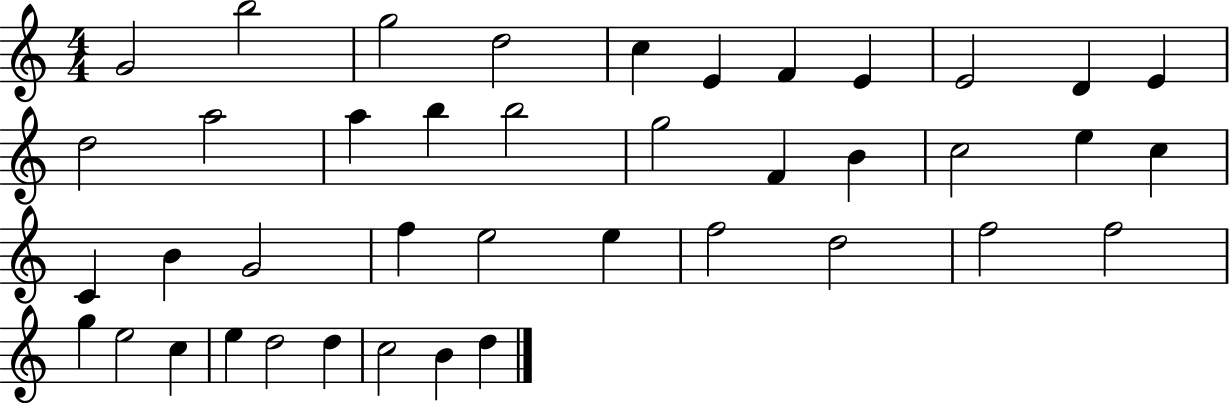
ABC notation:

X:1
T:
M:4/4
L:1/8
K:C
G4 b4 | g4 d4 | c2 E2 F2 E2 | E4 D2 E2 |
d4 a4 | a2 b2 b4 | g4 F2 B2 | c4 e2 c2 |
C2 B2 G4 | f2 e4 e2 | f4 d4 | f4 f4 |
g2 e4 c2 | e2 d4 d2 | c4 B2 d2 |]